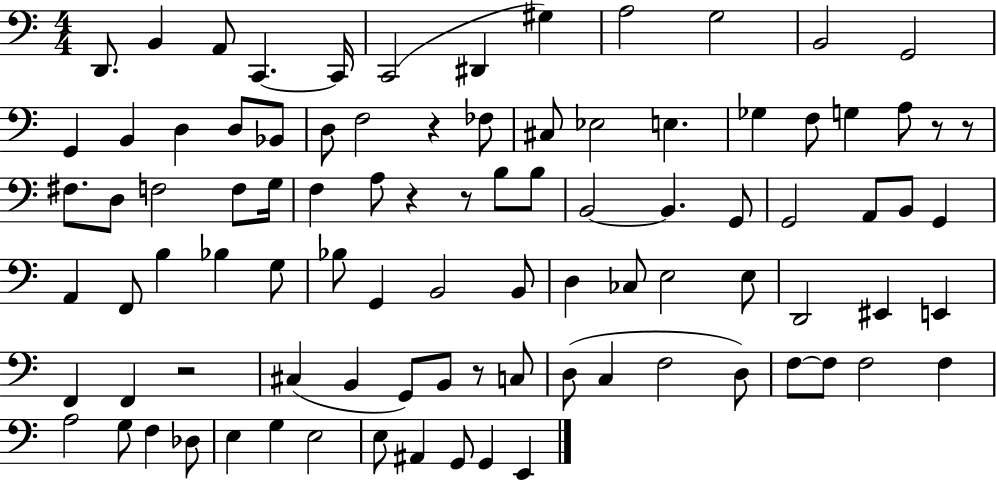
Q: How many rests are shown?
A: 7